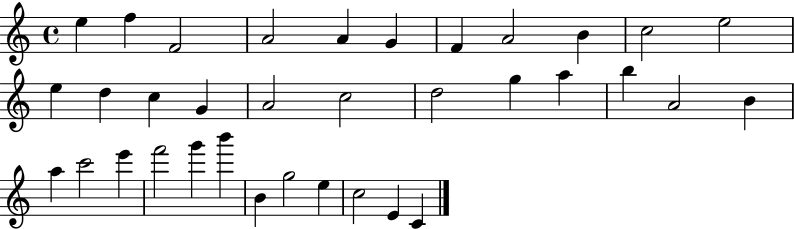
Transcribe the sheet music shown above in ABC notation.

X:1
T:
M:C
L:1/8
K:C
e2 f2 F4 | A4 A2 G2 | F2 A4 B2 | c4 e4 |
e2 d2 c2 G2 | A4 c4 | d4 g2 a2 | b2 A4 B2 |
a2 c'4 e'2 | f'4 g'2 b'2 | B2 g4 e2 | c4 E2 C2 |]